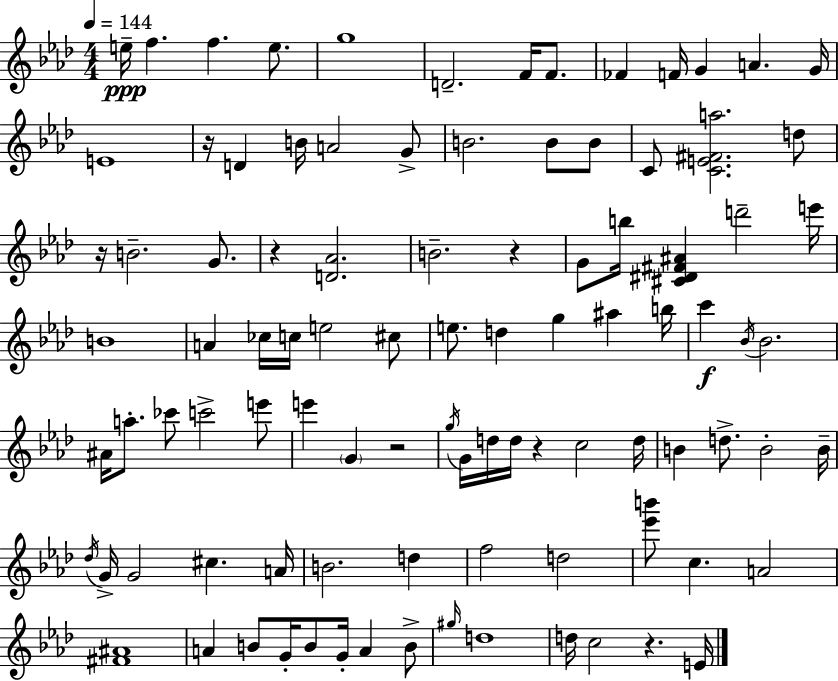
X:1
T:
M:4/4
L:1/8
Q:1/4=144
K:Ab
!ppp!!tenuto!=e/2 f3 f3 =e3/2 | g8 | !tenuto!=D6 F/2 F3/2 | _F2 =F/2 G2 =A3 G/2 |
=E8 | z/2 =D2 =B/2 =A4 !accent!G | =B6 =B =B | C [C=E^F=a]6 =d |
z/2 !tenuto!=B6 G3/2 | z2 [=DA]6 | !tenuto!=B6 z2 | G =b/2 [^C^D^F^A]2 !tenuto!=d'4 =e'/2 |
=B8 | =A2 _c/2 =c/2 =e4 ^c | =e3/2 =d2 g2 ^a2 =b/2 | !f!c'2 {/B/2} B6 |
^A/2 .=a3/2 _c' !accent!=c'4 =e' | =e'2 G2 z4 | {/g/2} G/2 =d/2 =d/2 z2 c4 =d/2 | =B2 !accent!=d3/2 .=B4 !tenuto!=B/2 |
{/d/2} !accent!G/2 G4 ^c3 =A/2 | =B6 =d2 | f4 =d4 | [e'=b'] c3 =A4 |
[^F^A]8 | =A2 =B .G/2 =B .G/2 =A2 !accent!=B | {^g/2} =d8 | =d/2 c4 z3 =E/2 |]